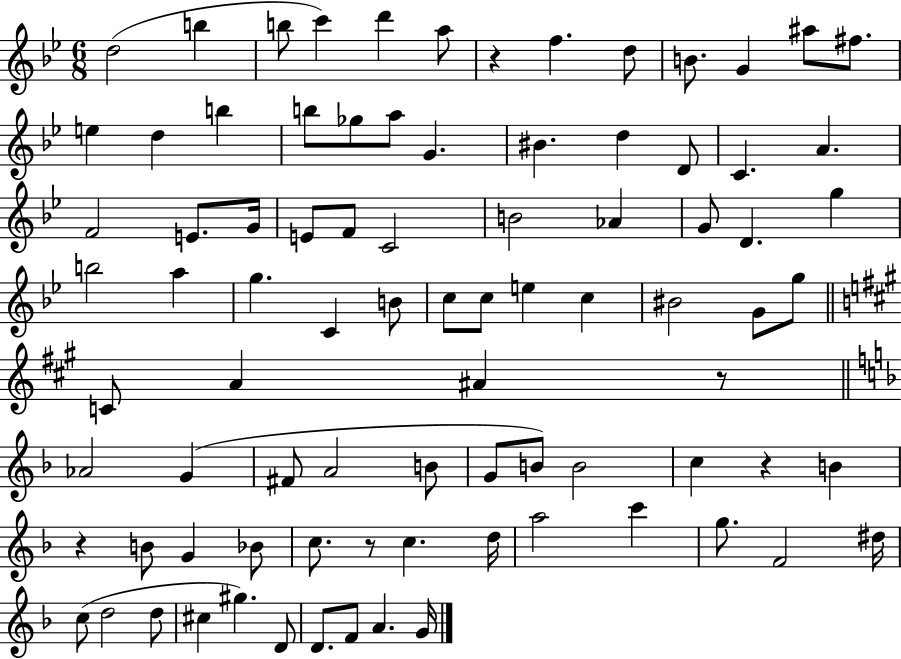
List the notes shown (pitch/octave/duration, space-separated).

D5/h B5/q B5/e C6/q D6/q A5/e R/q F5/q. D5/e B4/e. G4/q A#5/e F#5/e. E5/q D5/q B5/q B5/e Gb5/e A5/e G4/q. B#4/q. D5/q D4/e C4/q. A4/q. F4/h E4/e. G4/s E4/e F4/e C4/h B4/h Ab4/q G4/e D4/q. G5/q B5/h A5/q G5/q. C4/q B4/e C5/e C5/e E5/q C5/q B#4/h G4/e G5/e C4/e A4/q A#4/q R/e Ab4/h G4/q F#4/e A4/h B4/e G4/e B4/e B4/h C5/q R/q B4/q R/q B4/e G4/q Bb4/e C5/e. R/e C5/q. D5/s A5/h C6/q G5/e. F4/h D#5/s C5/e D5/h D5/e C#5/q G#5/q. D4/e D4/e. F4/e A4/q. G4/s